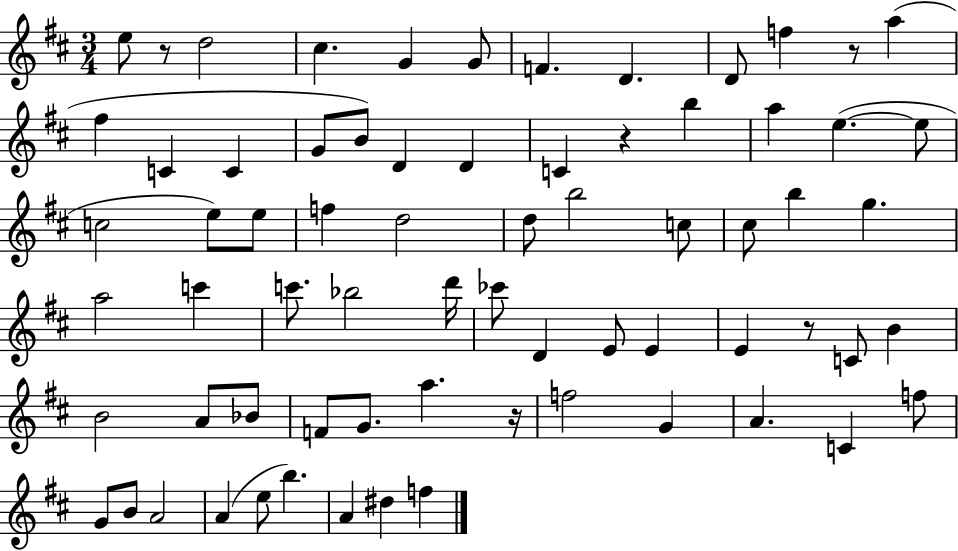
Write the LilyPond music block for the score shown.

{
  \clef treble
  \numericTimeSignature
  \time 3/4
  \key d \major
  e''8 r8 d''2 | cis''4. g'4 g'8 | f'4. d'4. | d'8 f''4 r8 a''4( | \break fis''4 c'4 c'4 | g'8 b'8) d'4 d'4 | c'4 r4 b''4 | a''4 e''4.~( e''8 | \break c''2 e''8) e''8 | f''4 d''2 | d''8 b''2 c''8 | cis''8 b''4 g''4. | \break a''2 c'''4 | c'''8. bes''2 d'''16 | ces'''8 d'4 e'8 e'4 | e'4 r8 c'8 b'4 | \break b'2 a'8 bes'8 | f'8 g'8. a''4. r16 | f''2 g'4 | a'4. c'4 f''8 | \break g'8 b'8 a'2 | a'4( e''8 b''4.) | a'4 dis''4 f''4 | \bar "|."
}